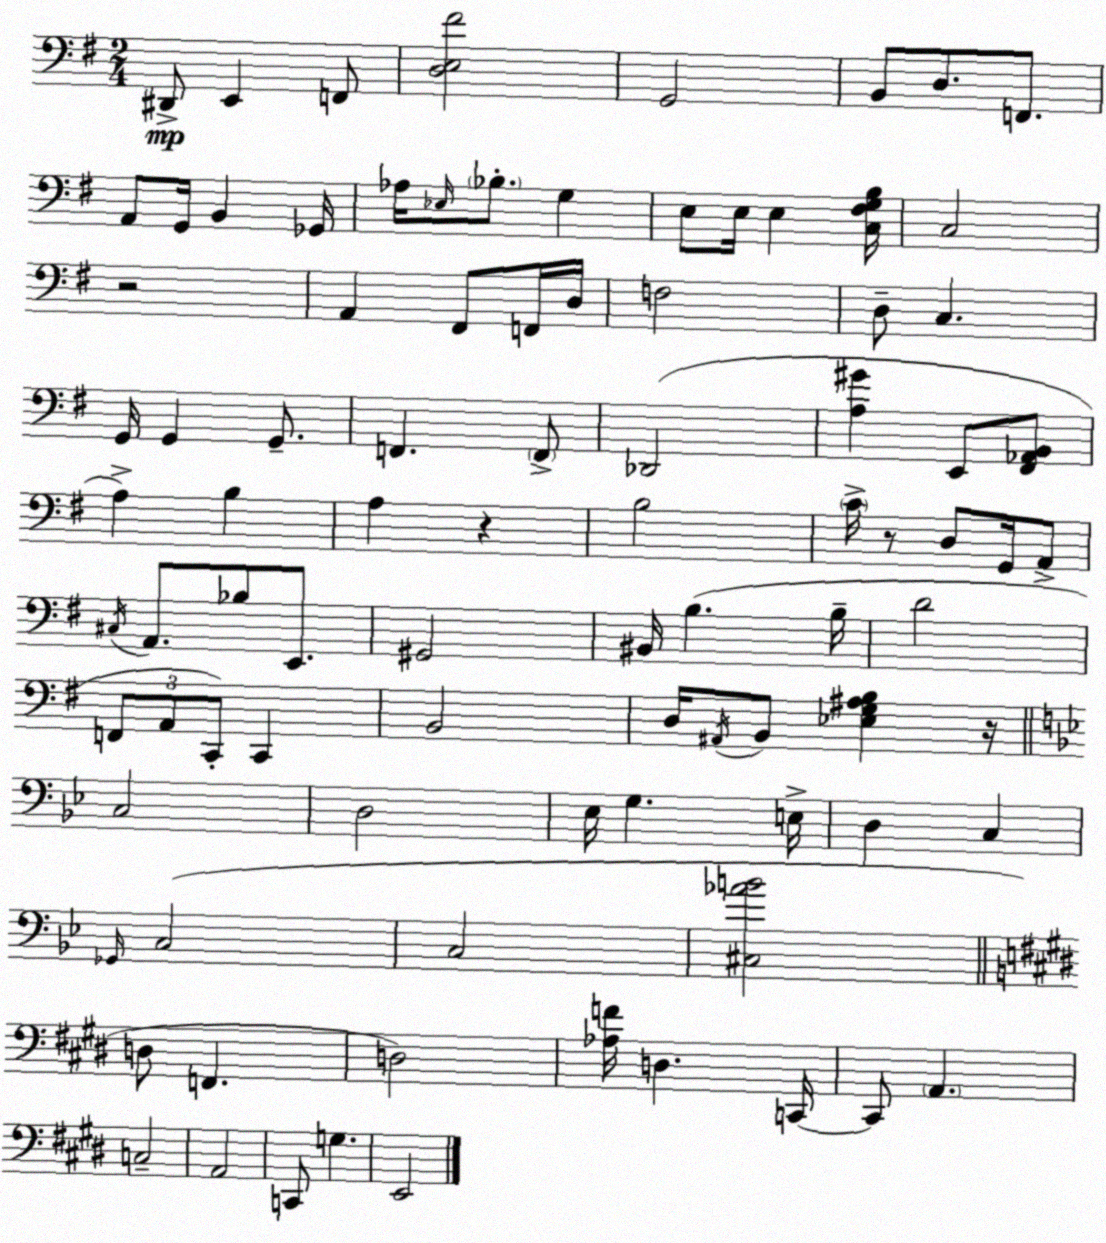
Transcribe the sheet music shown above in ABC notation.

X:1
T:
M:2/4
L:1/8
K:Em clef=bass
!mp!!accent!^D,, E,,2 =F,, | [D,E,F]4 | G,,4 | B,, D,3/2 =F,,3/2 |
A,, G,,/2 B,,2 _G,,/2 | _A,/2 {_E,/2} ._B,3/2 G,2 | E, E,/2 E,2 [C,F,G,B,]/2 | C,4 |
z4 | A,,2 F,, =F,,/2 D,/2 | =F,4 | !tenuto!D, C,3 |
G,,/2 G,,2 !tenuto!G,,3/2 | =F,,3 !accent!=F,, | (_D,,4 | [A,^G]2 E,, [F,,_A,,B,,] |
!accent!A,2) B,2 | A,2 z2 | B,4 | !accent!C/2 z D, G,,/2 !accent!A,, |
{/^C,/2} A,,3/2 _B, E,,3/2 | ^G,,4 | ^B,,/2 (=B,3 !tenuto!=B,/2 | D4 |
(3=F,, A,, .C,,) C,,2 | B,,4 | D,/2 {/^A,,/2} B,, [_E,G,^A,B,]2 z/2 ||
K:Bb clef=bass
C,4 | D,4 | E,/2 G,3 !accent!=E,/2 | D,2 C,2 |
{_G,,/2} (C,4 | C,4 | [^C,_A=B]4 ||
K:E clef=bass
=D, =F,,3 | =D,4) | [_A,=F]/2 =D,3 =C,,/2- | =C,, A,,3 |
!tenuto!=C,4 | A,,4 | =C,, =G,3 | E,,4 |]